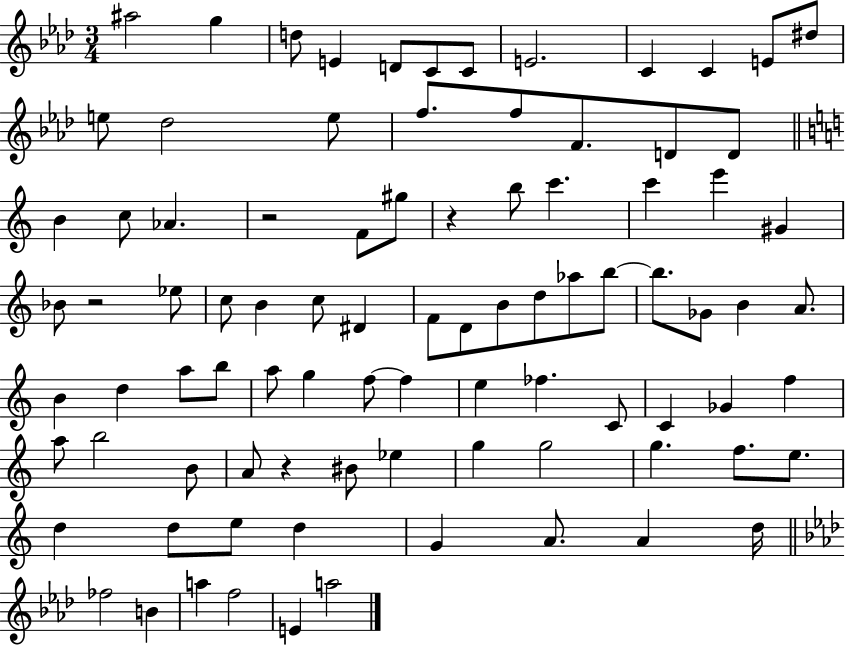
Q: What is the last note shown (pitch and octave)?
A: A5